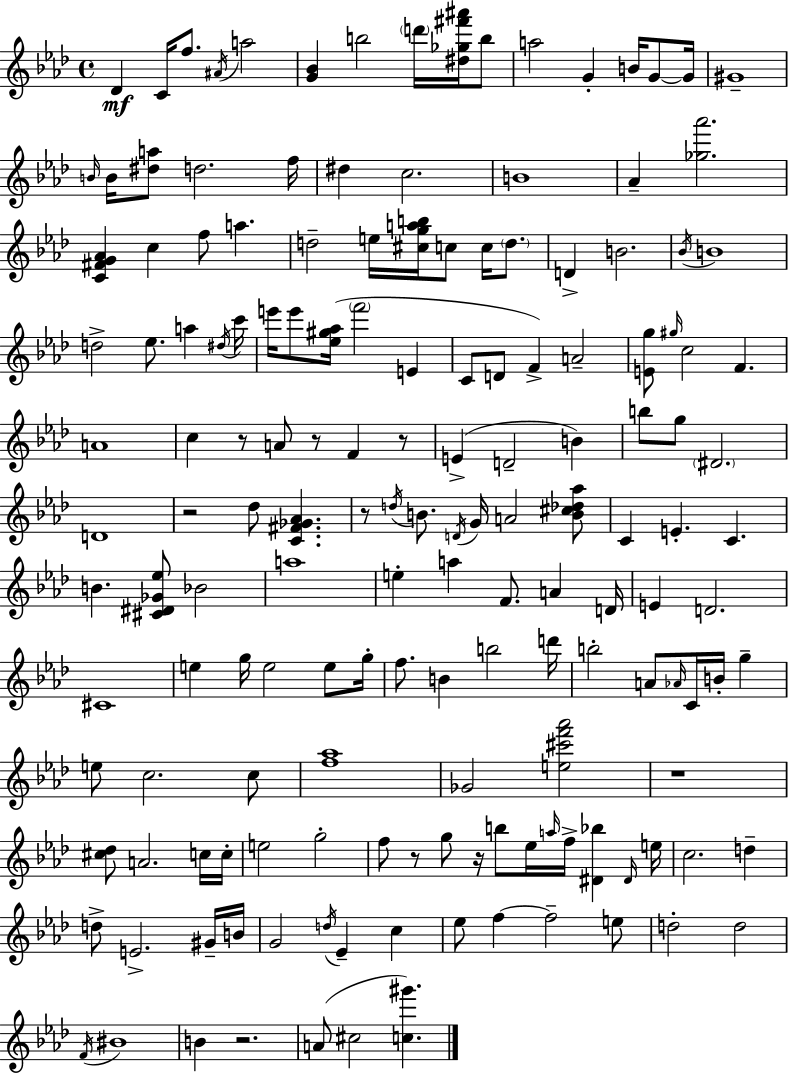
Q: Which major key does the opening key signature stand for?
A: Ab major